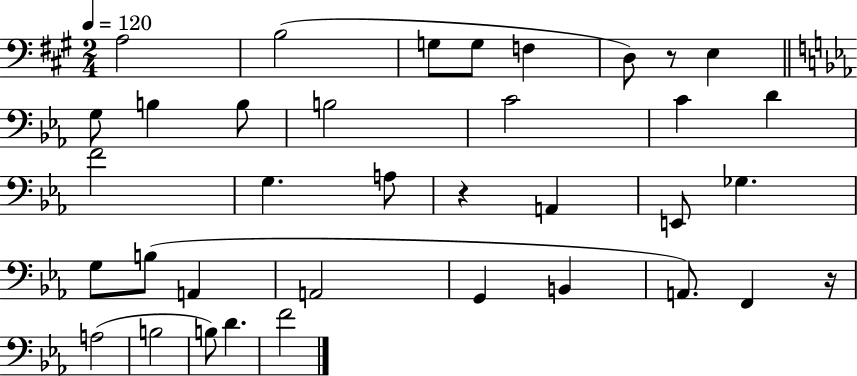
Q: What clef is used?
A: bass